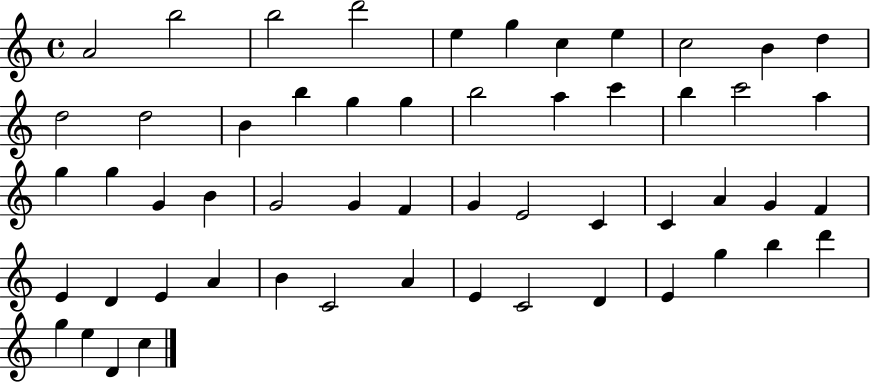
{
  \clef treble
  \time 4/4
  \defaultTimeSignature
  \key c \major
  a'2 b''2 | b''2 d'''2 | e''4 g''4 c''4 e''4 | c''2 b'4 d''4 | \break d''2 d''2 | b'4 b''4 g''4 g''4 | b''2 a''4 c'''4 | b''4 c'''2 a''4 | \break g''4 g''4 g'4 b'4 | g'2 g'4 f'4 | g'4 e'2 c'4 | c'4 a'4 g'4 f'4 | \break e'4 d'4 e'4 a'4 | b'4 c'2 a'4 | e'4 c'2 d'4 | e'4 g''4 b''4 d'''4 | \break g''4 e''4 d'4 c''4 | \bar "|."
}